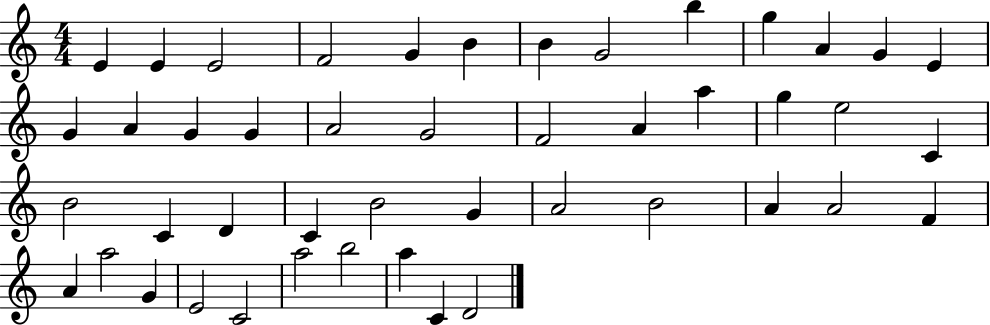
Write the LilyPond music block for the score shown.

{
  \clef treble
  \numericTimeSignature
  \time 4/4
  \key c \major
  e'4 e'4 e'2 | f'2 g'4 b'4 | b'4 g'2 b''4 | g''4 a'4 g'4 e'4 | \break g'4 a'4 g'4 g'4 | a'2 g'2 | f'2 a'4 a''4 | g''4 e''2 c'4 | \break b'2 c'4 d'4 | c'4 b'2 g'4 | a'2 b'2 | a'4 a'2 f'4 | \break a'4 a''2 g'4 | e'2 c'2 | a''2 b''2 | a''4 c'4 d'2 | \break \bar "|."
}